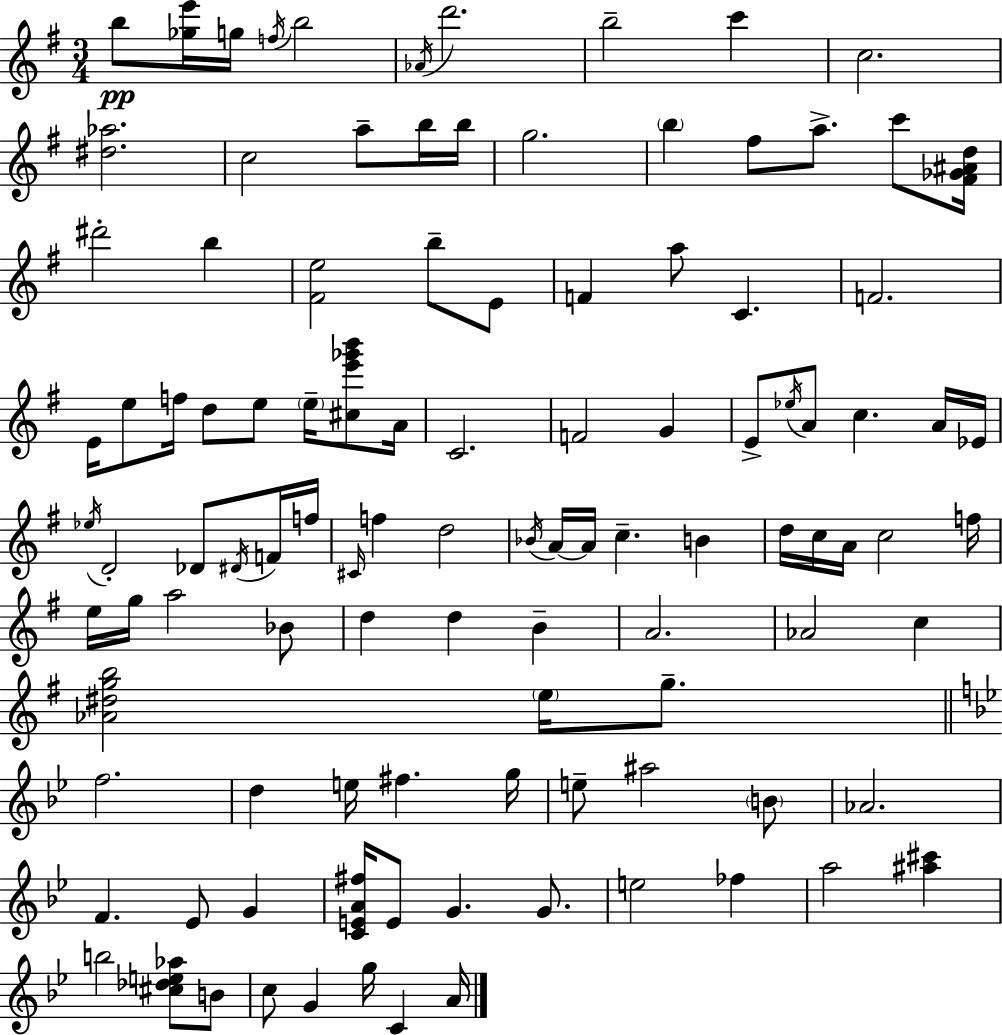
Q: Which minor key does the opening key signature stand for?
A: E minor